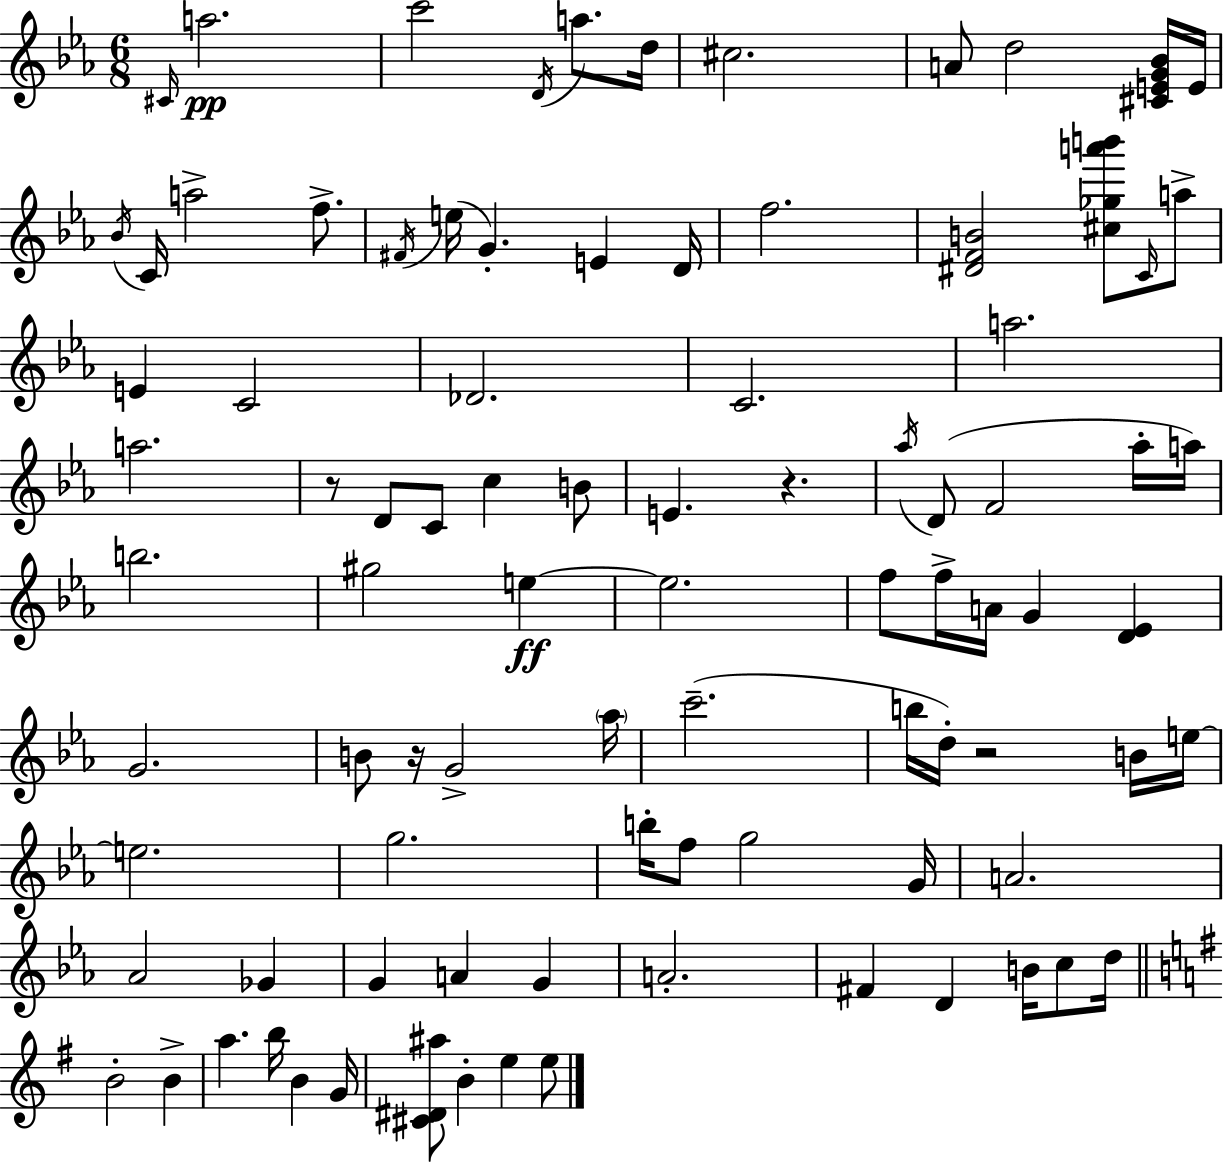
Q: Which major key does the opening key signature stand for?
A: Eb major